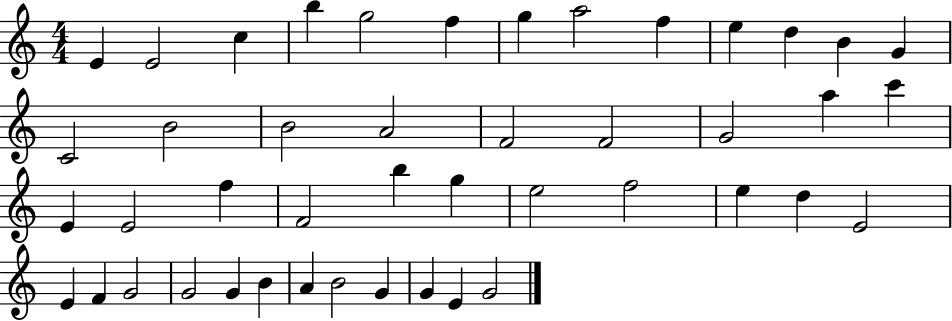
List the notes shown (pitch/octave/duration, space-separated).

E4/q E4/h C5/q B5/q G5/h F5/q G5/q A5/h F5/q E5/q D5/q B4/q G4/q C4/h B4/h B4/h A4/h F4/h F4/h G4/h A5/q C6/q E4/q E4/h F5/q F4/h B5/q G5/q E5/h F5/h E5/q D5/q E4/h E4/q F4/q G4/h G4/h G4/q B4/q A4/q B4/h G4/q G4/q E4/q G4/h